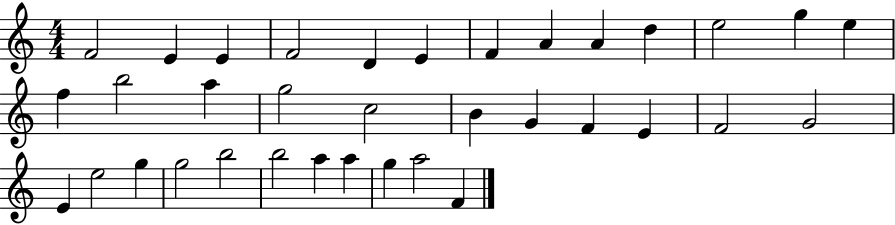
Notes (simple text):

F4/h E4/q E4/q F4/h D4/q E4/q F4/q A4/q A4/q D5/q E5/h G5/q E5/q F5/q B5/h A5/q G5/h C5/h B4/q G4/q F4/q E4/q F4/h G4/h E4/q E5/h G5/q G5/h B5/h B5/h A5/q A5/q G5/q A5/h F4/q